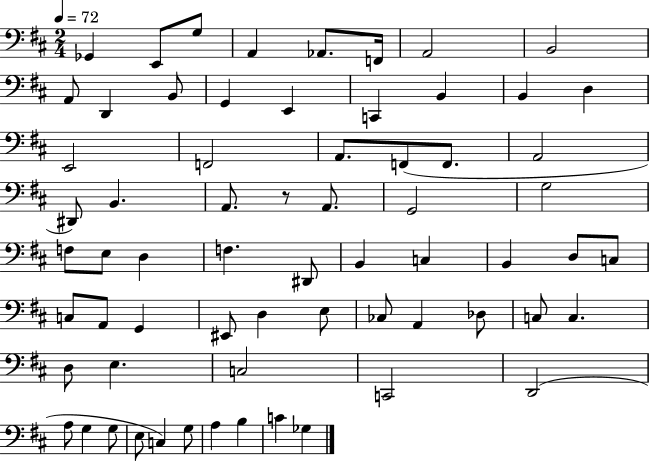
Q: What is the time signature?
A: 2/4